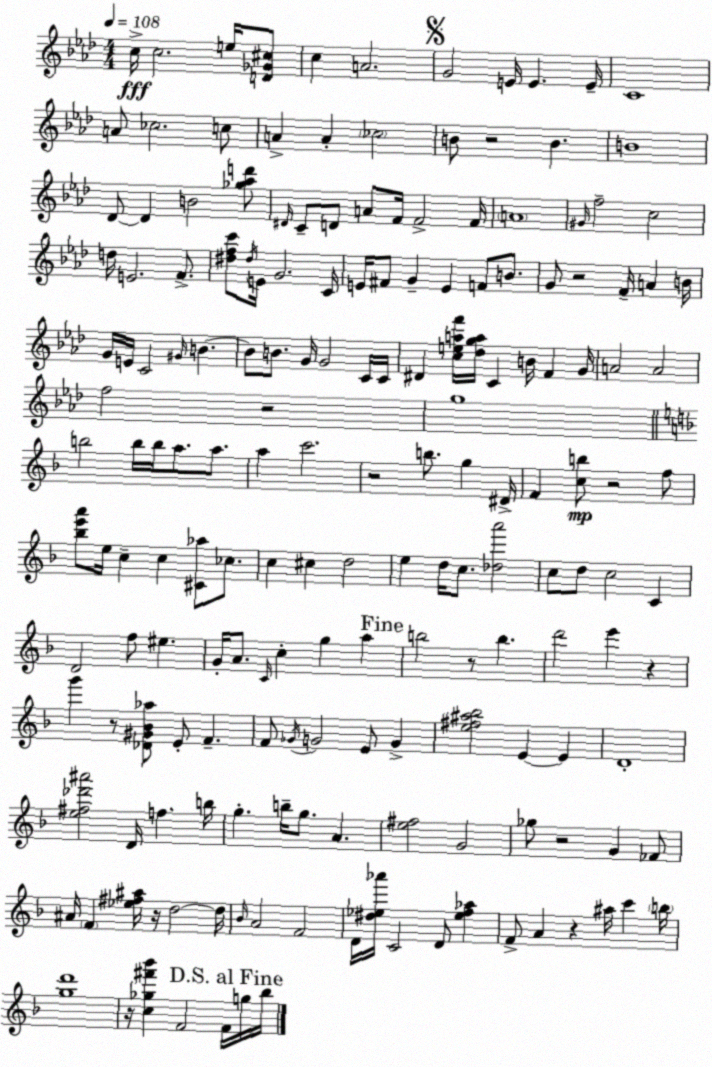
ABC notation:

X:1
T:
M:4/4
L:1/8
Q:1/4=108
K:Fm
!fff!!accent!c/2 c6 =e/2 [=D_G^c] | c2 =A6 !segno!| G4 =E/2 =E3 !tenuto!=E/2 | C8 |
=A _c6 =c | !accent!=A2 .=A2 _c4 | =B z4 =B3 | =B8 |
D- D2 =B4 [_ga=d'] | {^D/2} !tenuto!C =D =A F/2 !accent!F4 F/2 | =A8 | {^G/2} !tenuto!f4 c4 |
=d/2 =E6 !accent!F3/2 | [^dfc'] {/^d/2} =E/2 G6 C/2 | =E/2 ^F !tenuto!G2 =E2 =F =B3/2 | G z4 !tenuto!F/2 =A2 =B/2 |
G/2 =E/2 C4 {^G/2} =B3- | =B =B3/2 G/2 G4 C/2 C/2 | ^D2 [c=e=af']/2 [_dg=a]/2 C2 =B/2 F2 G/2 | =A4 =A4 |
f4 z4 | g8 ||
K:Dm
=b4 =b/2 =b/2 a3/2 a3/2 | a2 c'6 | z4 =b3/2 g2 !accent!^D/2 | F2 !mp![c=b] z4 f |
[be'a'] e/2 !tenuto!c2 c2 [^C_a] _c3/2 | c2 ^c2 d4 | e2 d/2 c3/2 [_da']4 | c d c4 C2 |
D4 f ^e3 | .G/2 A3/2 {C/2} .c2 g2 a2 "^Fine"| =b4 z =b3 | d'4 e'2 z2 |
g'2 z [_D^GB_a] .E !tenuto!F3 | F {/_G/2} =G4 E !accent!=G2 | [e^f^ab]4 E2- E2 | .D8 |
[e^f_d'^a']4 =D/2 =f3 =b/2 | .g3 !tenuto!=b/2 g3/2 A3 | [e^f]4 G4 | _g z4 =G2 _F |
^A/2 F2 [_e^f^a]/2 z/2 d4- d/2 | {B/2} A4 F4 | D/2 [^d_e_a']/2 C4 =D [_ef_a]2 | !accent!F A2 z2 ^a/2 c'2 =b/2 |
[gd']8 | z/2 [c_g^f'b']2 =F4 =F/2 =g/2 b/2 "^D.S. al Fine"|]